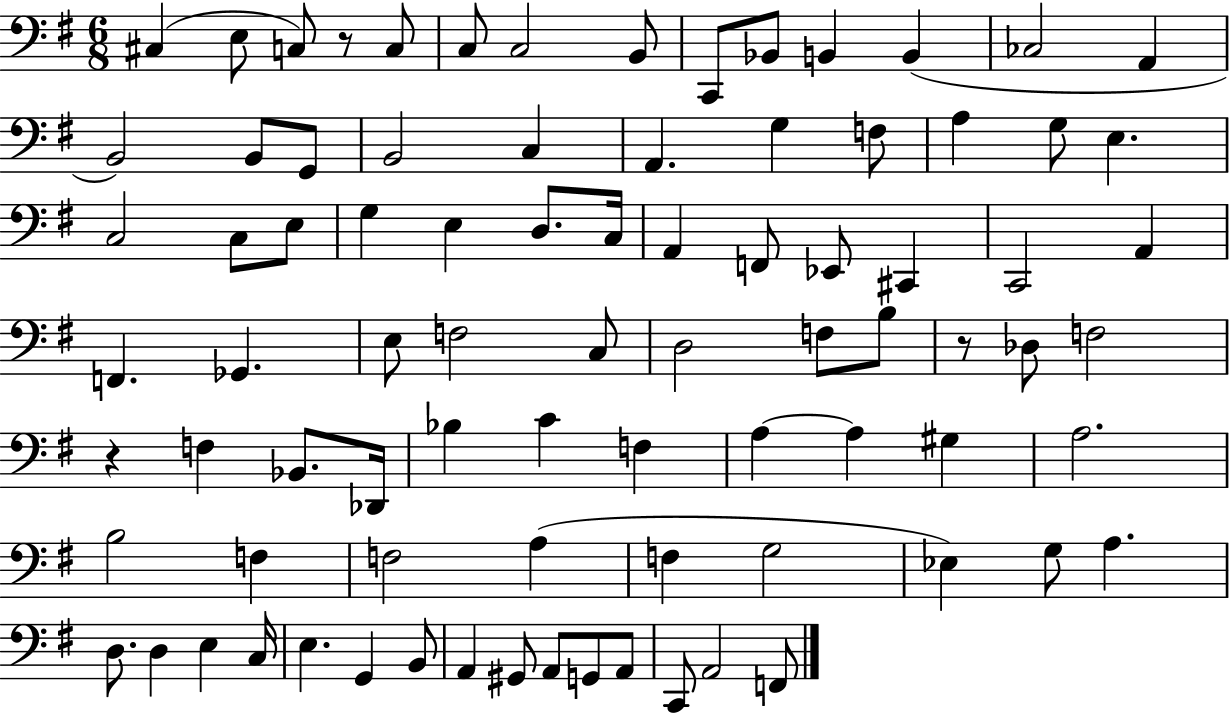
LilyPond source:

{
  \clef bass
  \numericTimeSignature
  \time 6/8
  \key g \major
  cis4( e8 c8) r8 c8 | c8 c2 b,8 | c,8 bes,8 b,4 b,4( | ces2 a,4 | \break b,2) b,8 g,8 | b,2 c4 | a,4. g4 f8 | a4 g8 e4. | \break c2 c8 e8 | g4 e4 d8. c16 | a,4 f,8 ees,8 cis,4 | c,2 a,4 | \break f,4. ges,4. | e8 f2 c8 | d2 f8 b8 | r8 des8 f2 | \break r4 f4 bes,8. des,16 | bes4 c'4 f4 | a4~ a4 gis4 | a2. | \break b2 f4 | f2 a4( | f4 g2 | ees4) g8 a4. | \break d8. d4 e4 c16 | e4. g,4 b,8 | a,4 gis,8 a,8 g,8 a,8 | c,8 a,2 f,8 | \break \bar "|."
}